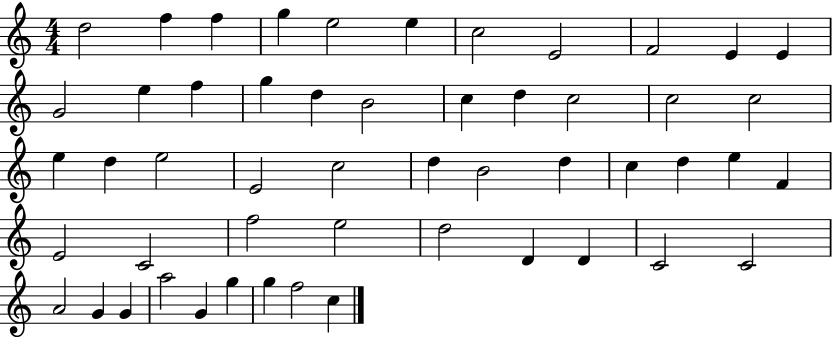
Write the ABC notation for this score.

X:1
T:
M:4/4
L:1/8
K:C
d4 f2 f2 | g2 e4 e2 | c4 E4 | F4 E2 E2 |
G4 e2 f2 | g2 d2 B4 | c2 d2 c4 | c4 c4 |
e2 d2 e4 | E4 c4 | d2 B4 d2 | c2 d2 e2 F2 |
E4 C4 | f4 e4 | d4 D2 D2 | C4 C4 |
A4 G2 G2 | a4 G2 g2 | g2 f4 c2 |]